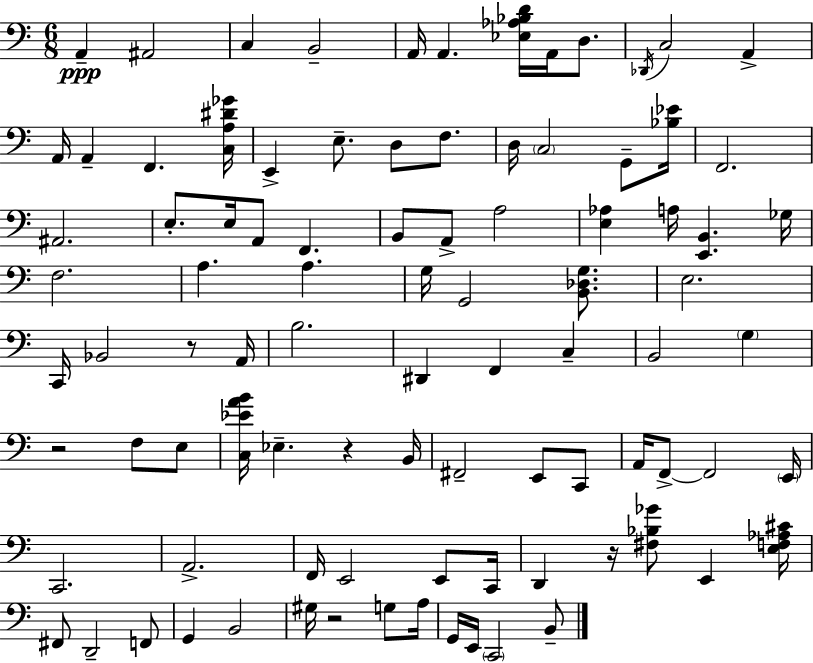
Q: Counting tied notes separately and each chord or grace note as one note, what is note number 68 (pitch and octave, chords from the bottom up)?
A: F2